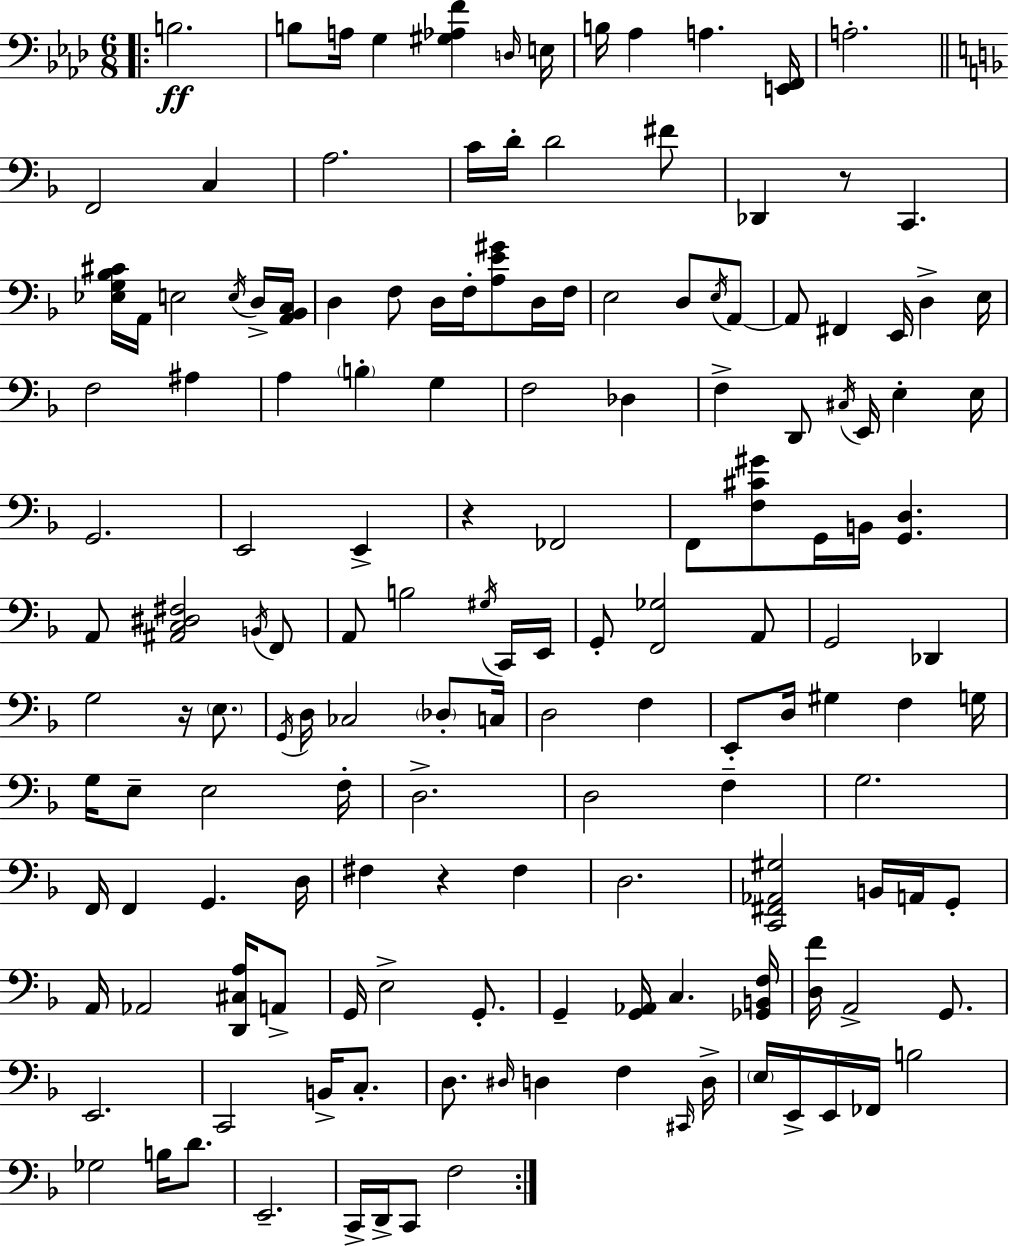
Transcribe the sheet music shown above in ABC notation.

X:1
T:
M:6/8
L:1/8
K:Fm clef=bass
|: !ff!=B,6 | =B, =A,/2 G,2 [^G,_A,F]2 {=D,/2} =E,/2 | =B,/2 A,2 =A,3 [=E,,F,,]/2 | .=A,6 ||
K:Dm clef=bass
F,,4 C,2 | A,6 | C/2 .D/2 D4 ^F | _D,,2 z C,,3 |
[_E,G,B,^C]/2 A,,/2 =E,4 {/=E,/2} !accent!D,/2 [A,,B,,=C,]/2 | D,2 F, D,/2 .F,/2 [A,E^G] D,/2 F,/2 | E,4 D, {/E,/2} A,,- | A,, ^F,,2 E,,/2 !accent!D,2 E,/2 |
F,4 ^A,2 | A,2 .=B,2 G,2 | F,4 _D,2 | !accent!F,2 D,, {/^C,/2} E,,/2 .E,2 E,/2 |
G,,6 | E,,4 !accent!E,,2 | z2 _F,,4 | F,, [F,^C^G] =G,,/2 =B,,/2 [=G,,D,]3 |
A,, [^A,,C,^D,^F,]4 {/=B,,/2} =F,, | A,, =B,4 {/^G,/2} C,,/2 E,,/2 | .G,, [F,,_G,]4 A,, | G,,4 _D,,2 |
G,4 z/2 E,3/2 | {/G,,/2} D,/2 _C,4 ._D, =C,/2 | D,4 F,2 | .E,, D,/2 ^G,2 F,2 =G,/2 |
G,/2 !tenuto!E, E,4 .F,/2 | !accent!D,6 | D,4 !tenuto!F,2 | G,6 |
F,,/2 F,,2 G,,3 D,/2 | ^F,2 z2 ^F,2 | D,6 | [C,,^F,,_A,,^G,]4 =B,,/2 =A,,/2 .=G,, |
A,,/2 _A,,4 [D,,^C,=A,]/2 !accent!=A,, | G,,/2 !accent!E,4 .G,,3/2 | !tenuto!G,,2 [G,,_A,,]/2 C,3 [_G,,=B,,F,]/2 | [D,F]/2 !accent!A,,4 G,,3/2 |
E,,6 | C,,4 !accent!=B,,/2 .C,3/2 | D,3/2 {^D,/2} =D,2 F,2 {^C,,/2} !accent!=D,/2 | E,/2 !accent!E,,/2 E,,/2 _F,,/2 =B,4 |
_G,4 =B,/2 D3/2 | !tenuto!E,,6 | !accent!C,,/2 !accent!D,,/2 C,, F,4 :|